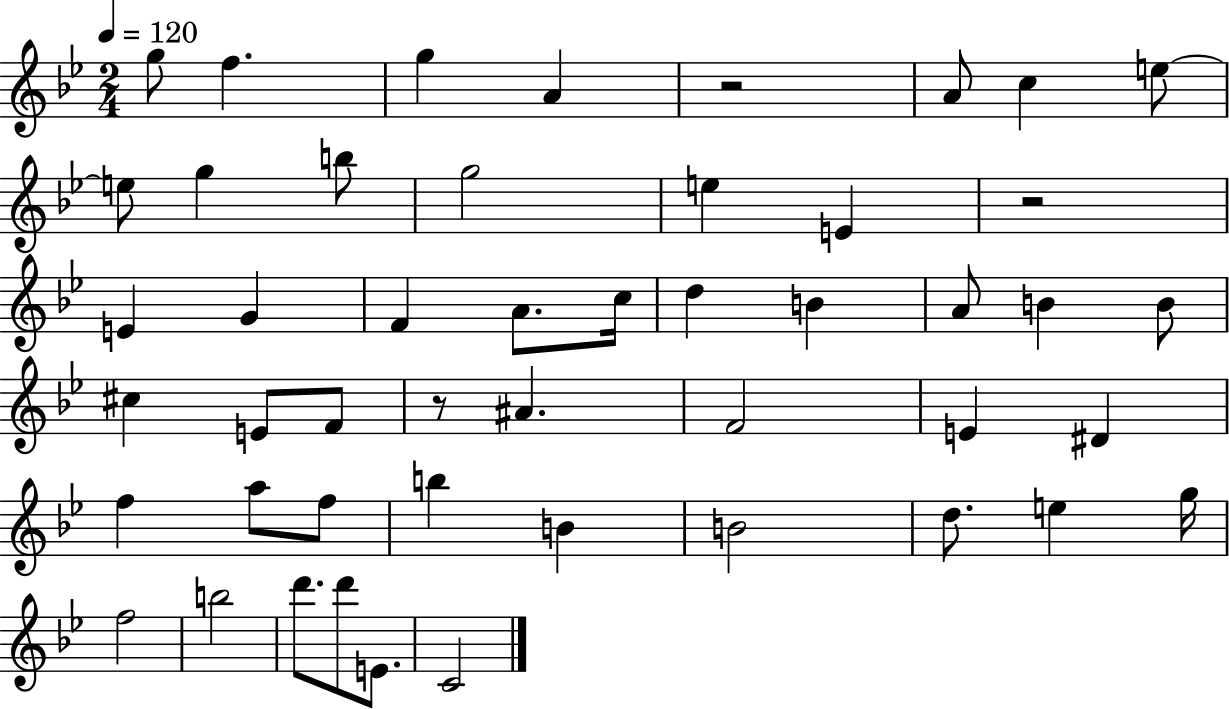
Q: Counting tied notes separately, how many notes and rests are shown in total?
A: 48